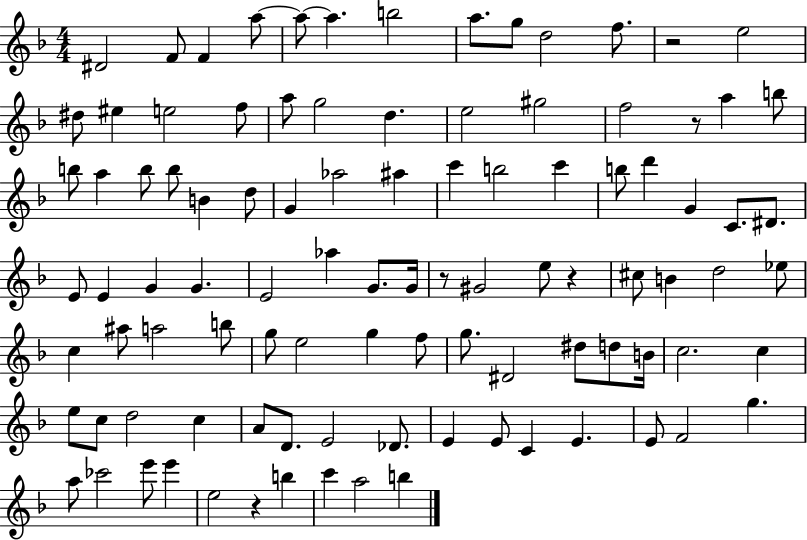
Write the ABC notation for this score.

X:1
T:
M:4/4
L:1/8
K:F
^D4 F F2 a- | a- a3 =b4 | a3/2 g d4 f3/2 | z4 e4 |
^d ^e2 =e4 f | a g4 d3 | e4 ^g4 | f4 z a2 =b |
=b a2 =b =b =B2 d | G2 _a4 ^a2 | c'2 =b4 c'2 | =b d'2 G2 C3/2 ^D3/2 |
E E2 G2 G3 | E4 _a2 G3/2 G/2 | z ^G4 e z2 | ^c =B2 d4 _e |
c2 ^a =a4 =b | g e4 g2 f | g3/2 ^D4 ^d =d =B/2 | c6 c2 |
e c d4 c2 | A D3/2 E4 _D3/2 | E2 E C2 E3 | E F4 g3 |
a _c'4 e' e'2 | e4 z2 =b2 | c'2 a4 =b2 |]